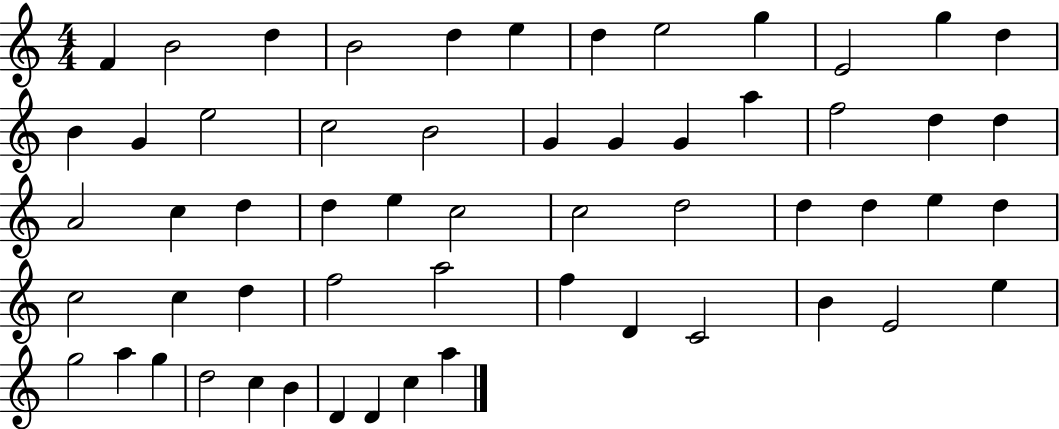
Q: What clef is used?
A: treble